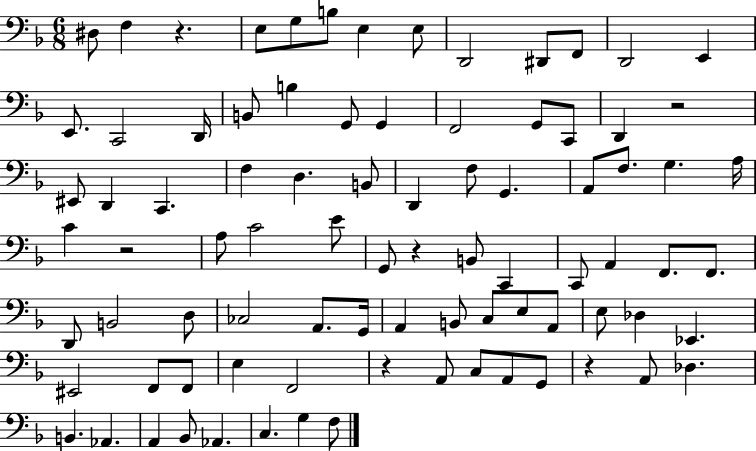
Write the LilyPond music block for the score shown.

{
  \clef bass
  \numericTimeSignature
  \time 6/8
  \key f \major
  dis8 f4 r4. | e8 g8 b8 e4 e8 | d,2 dis,8 f,8 | d,2 e,4 | \break e,8. c,2 d,16 | b,8 b4 g,8 g,4 | f,2 g,8 c,8 | d,4 r2 | \break eis,8 d,4 c,4. | f4 d4. b,8 | d,4 f8 g,4. | a,8 f8. g4. a16 | \break c'4 r2 | a8 c'2 e'8 | g,8 r4 b,8 c,4 | c,8 a,4 f,8. f,8. | \break d,8 b,2 d8 | ces2 a,8. g,16 | a,4 b,8 c8 e8 a,8 | e8 des4 ees,4. | \break eis,2 f,8 f,8 | e4 f,2 | r4 a,8 c8 a,8 g,8 | r4 a,8 des4. | \break b,4. aes,4. | a,4 bes,8 aes,4. | c4. g4 f8 | \bar "|."
}